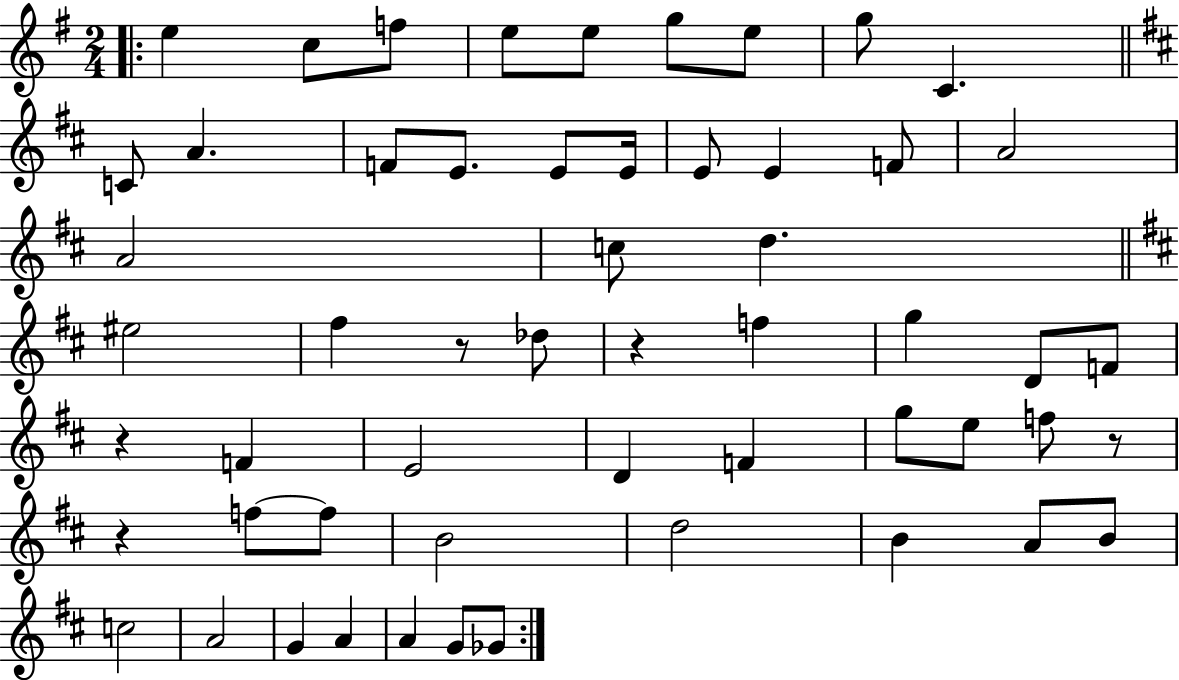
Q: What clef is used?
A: treble